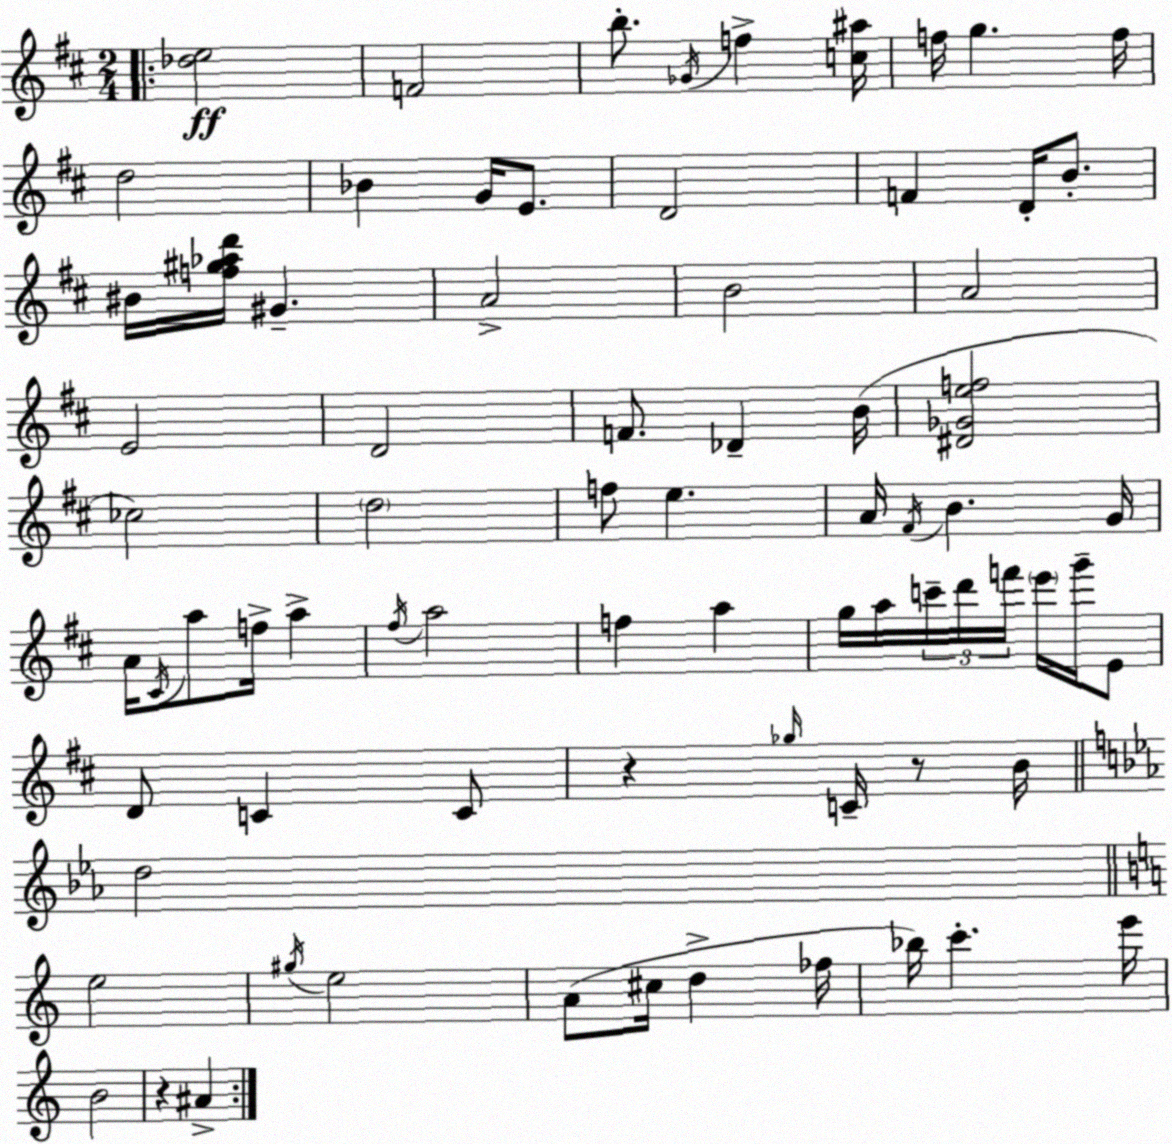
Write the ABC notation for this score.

X:1
T:
M:2/4
L:1/8
K:D
|: !ff![_de]4 | =F4 | .b3/2 {/_G/2} !accent!=f2 [=c^a]/2 | =f/2 g3 =f/2 |
d4 | _B2 G/2 E3/2 | D4 | =F2 .D/2 .B3/2 |
^B/2 [=f^g_ad']/2 !tenuto!^G3 | !accent!A4 | B4 | A4 |
E4 | D4 | =F3/2 !tenuto!_D2 (B/2 | [^D_Ge=f]4 |
_c4) | d4 | =f e3 | A/2 {/F/2} B3 G/2 |
A/2 {/C/2} a !accent!=f/2 !accent!a2 | {/f/2} a4 | =f2 a2 | g/2 a/2 (3!tenuto!=c'/2 d'/2 =f'/2 e'/2 !tenuto!g'/2 E |
D =C2 =C | z2 {_g/2} !tenuto!=C/2 z B/2 ||
K:Cm
d4 ||
K:Am
e4 | {/^g/2} e4 | (A ^c/2 !accent!d2 _f/2 | _b/2) .c'3 e'/2 |
B4 | z2 !accent!^A2 :|